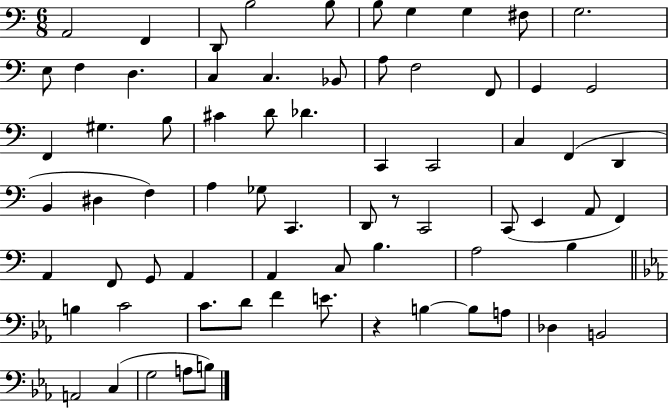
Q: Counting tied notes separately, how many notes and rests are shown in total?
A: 71